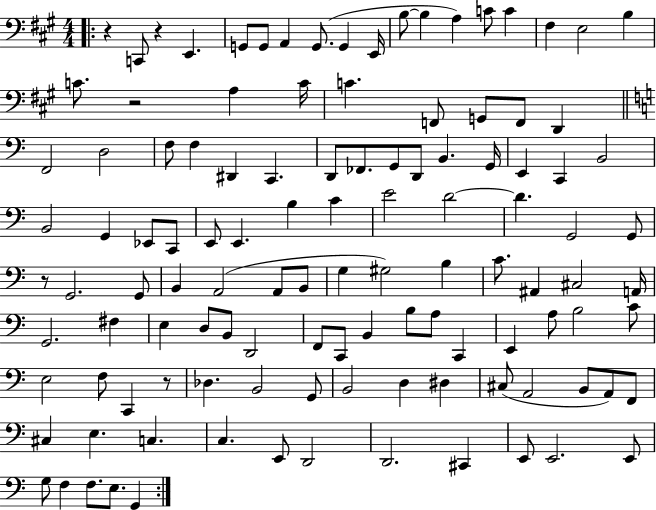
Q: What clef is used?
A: bass